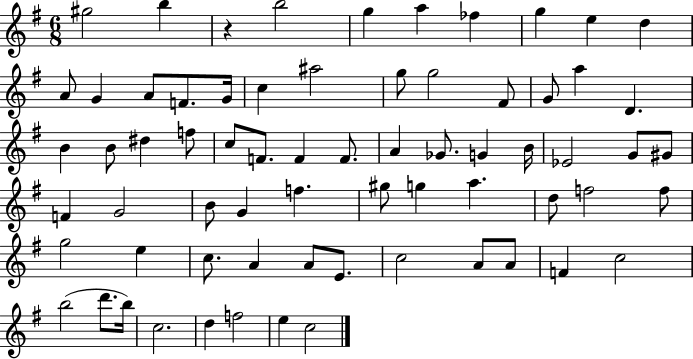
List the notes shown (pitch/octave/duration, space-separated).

G#5/h B5/q R/q B5/h G5/q A5/q Fb5/q G5/q E5/q D5/q A4/e G4/q A4/e F4/e. G4/s C5/q A#5/h G5/e G5/h F#4/e G4/e A5/q D4/q. B4/q B4/e D#5/q F5/e C5/e F4/e. F4/q F4/e. A4/q Gb4/e. G4/q B4/s Eb4/h G4/e G#4/e F4/q G4/h B4/e G4/q F5/q. G#5/e G5/q A5/q. D5/e F5/h F5/e G5/h E5/q C5/e. A4/q A4/e E4/e. C5/h A4/e A4/e F4/q C5/h B5/h D6/e. B5/s C5/h. D5/q F5/h E5/q C5/h